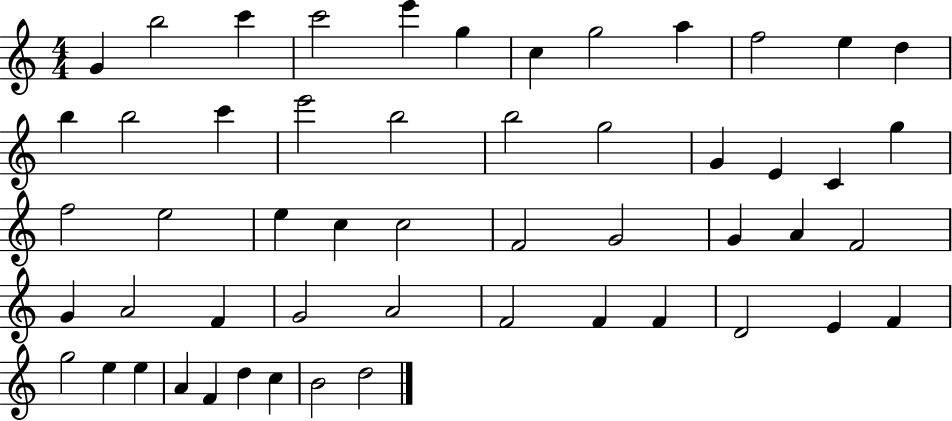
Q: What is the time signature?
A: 4/4